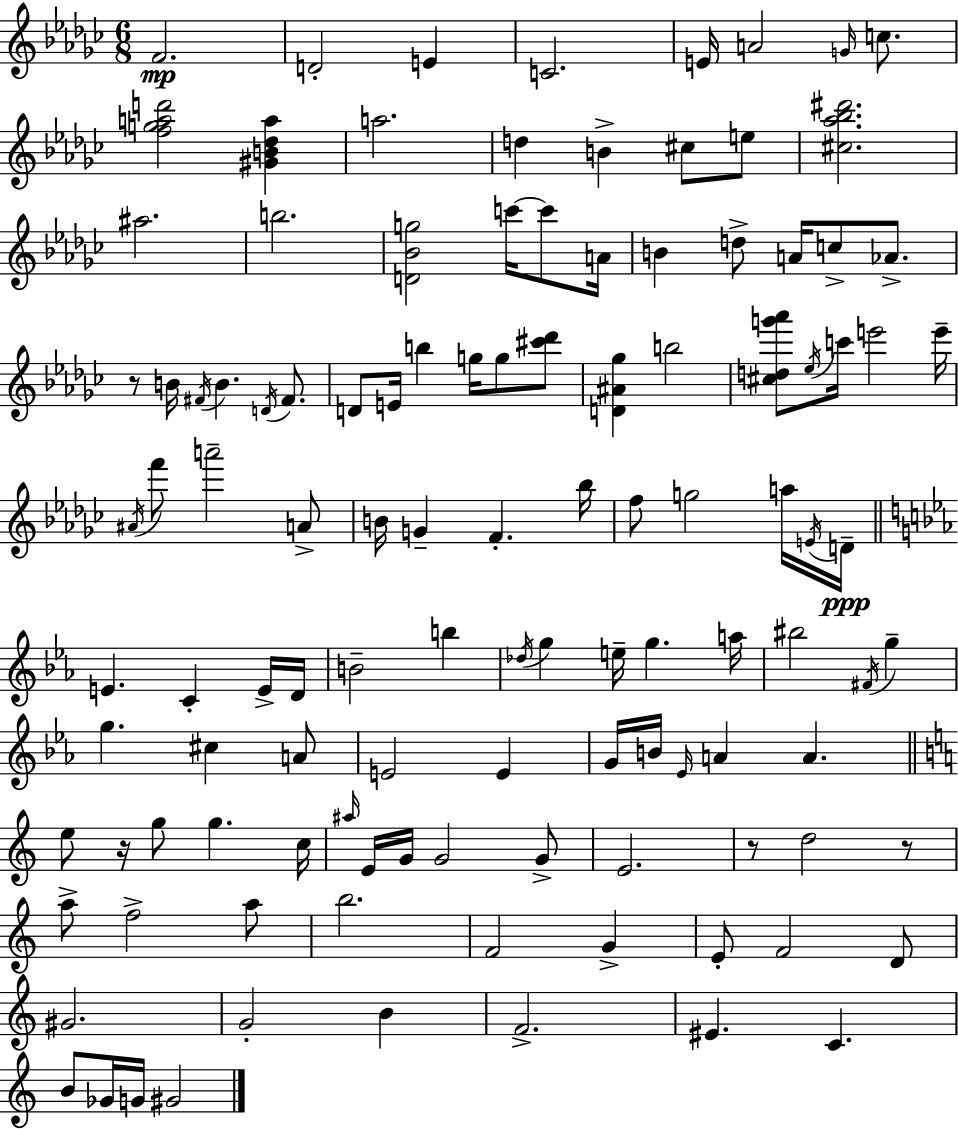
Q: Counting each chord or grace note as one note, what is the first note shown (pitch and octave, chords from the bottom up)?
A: F4